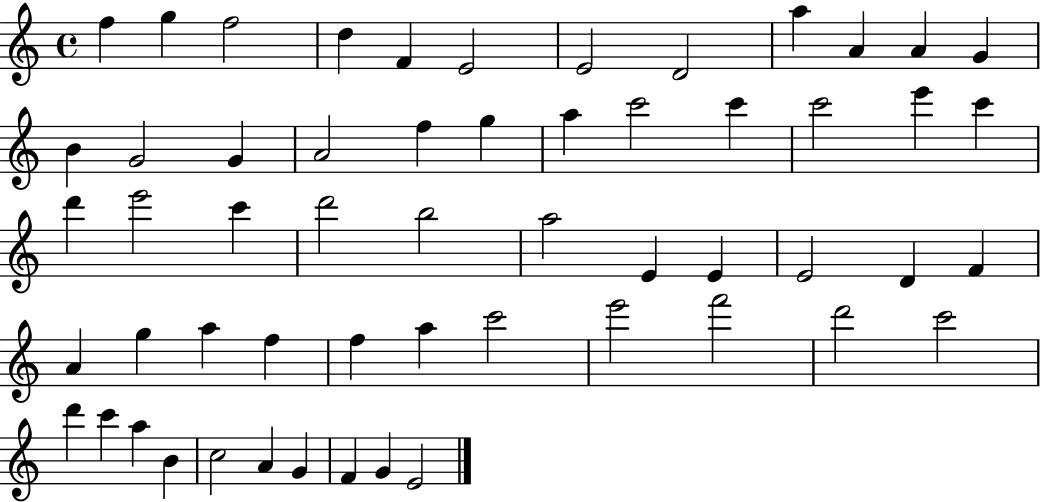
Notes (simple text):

F5/q G5/q F5/h D5/q F4/q E4/h E4/h D4/h A5/q A4/q A4/q G4/q B4/q G4/h G4/q A4/h F5/q G5/q A5/q C6/h C6/q C6/h E6/q C6/q D6/q E6/h C6/q D6/h B5/h A5/h E4/q E4/q E4/h D4/q F4/q A4/q G5/q A5/q F5/q F5/q A5/q C6/h E6/h F6/h D6/h C6/h D6/q C6/q A5/q B4/q C5/h A4/q G4/q F4/q G4/q E4/h